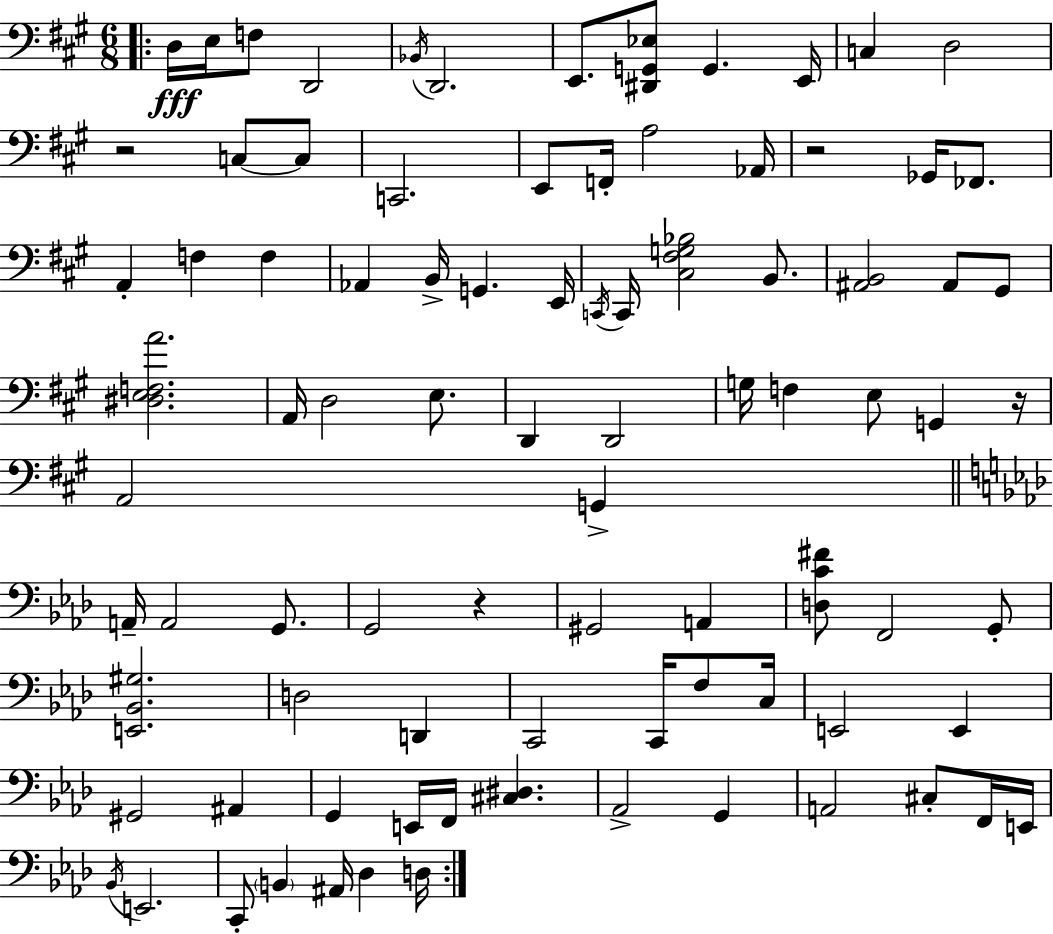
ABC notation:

X:1
T:
M:6/8
L:1/8
K:A clef=bass
|: !fff!D,/2 E,/2 =F, D,,4 | {/_B,,/2} D,,6 | E,,3/2 [^D,,=G,,_E,] =G,,3 =E,,/2 | =C,2 D,4 |
z4 =C,- =C, | =C,,6 | E,, .=F,,/2 A,4 _A,,/2 | z4 _G,,/2 _F,,3/2 |
.A,,2 =F,2 =F,2 | _A,,2 !accent!B,,/2 =G,,3 E,,/2 | {/=C,,/2} =C,,/2 [^C,F,=G,_B,]4 =B,,3/2 | [^A,,B,,]4 ^A,, G,, |
[^D,E,=F,A]6 | A,,/2 D,4 E,3/2 | D,,2 D,,4 | =G,/2 =F,2 E, =G,,2 z/2 |
A,,4 !accent!=G,,2 ||
K:Fm clef=bass
!tenuto!=A,,/2 =A,,4 G,,3/2 | G,,4 z2 | ^G,,4 =A,,2 | [=D,C^F] =F,,4 .G,, |
[=E,,B,,^G,]6 | =D,4 =D,,2 | C,,4 C,,/2 F, C,/2 | =E,,4 =E,,2 |
^G,,4 ^A,,2 | G,,2 =E,,/2 F,,/2 [^C,^D,]3 | !accent!A,,4 G,,2 | =A,,4 .^C, F,,/2 =E,,/2 |
{/B,,/2} =E,,6 | .C,, =B,,2 ^A,,/2 D,2 =D,/2 :|